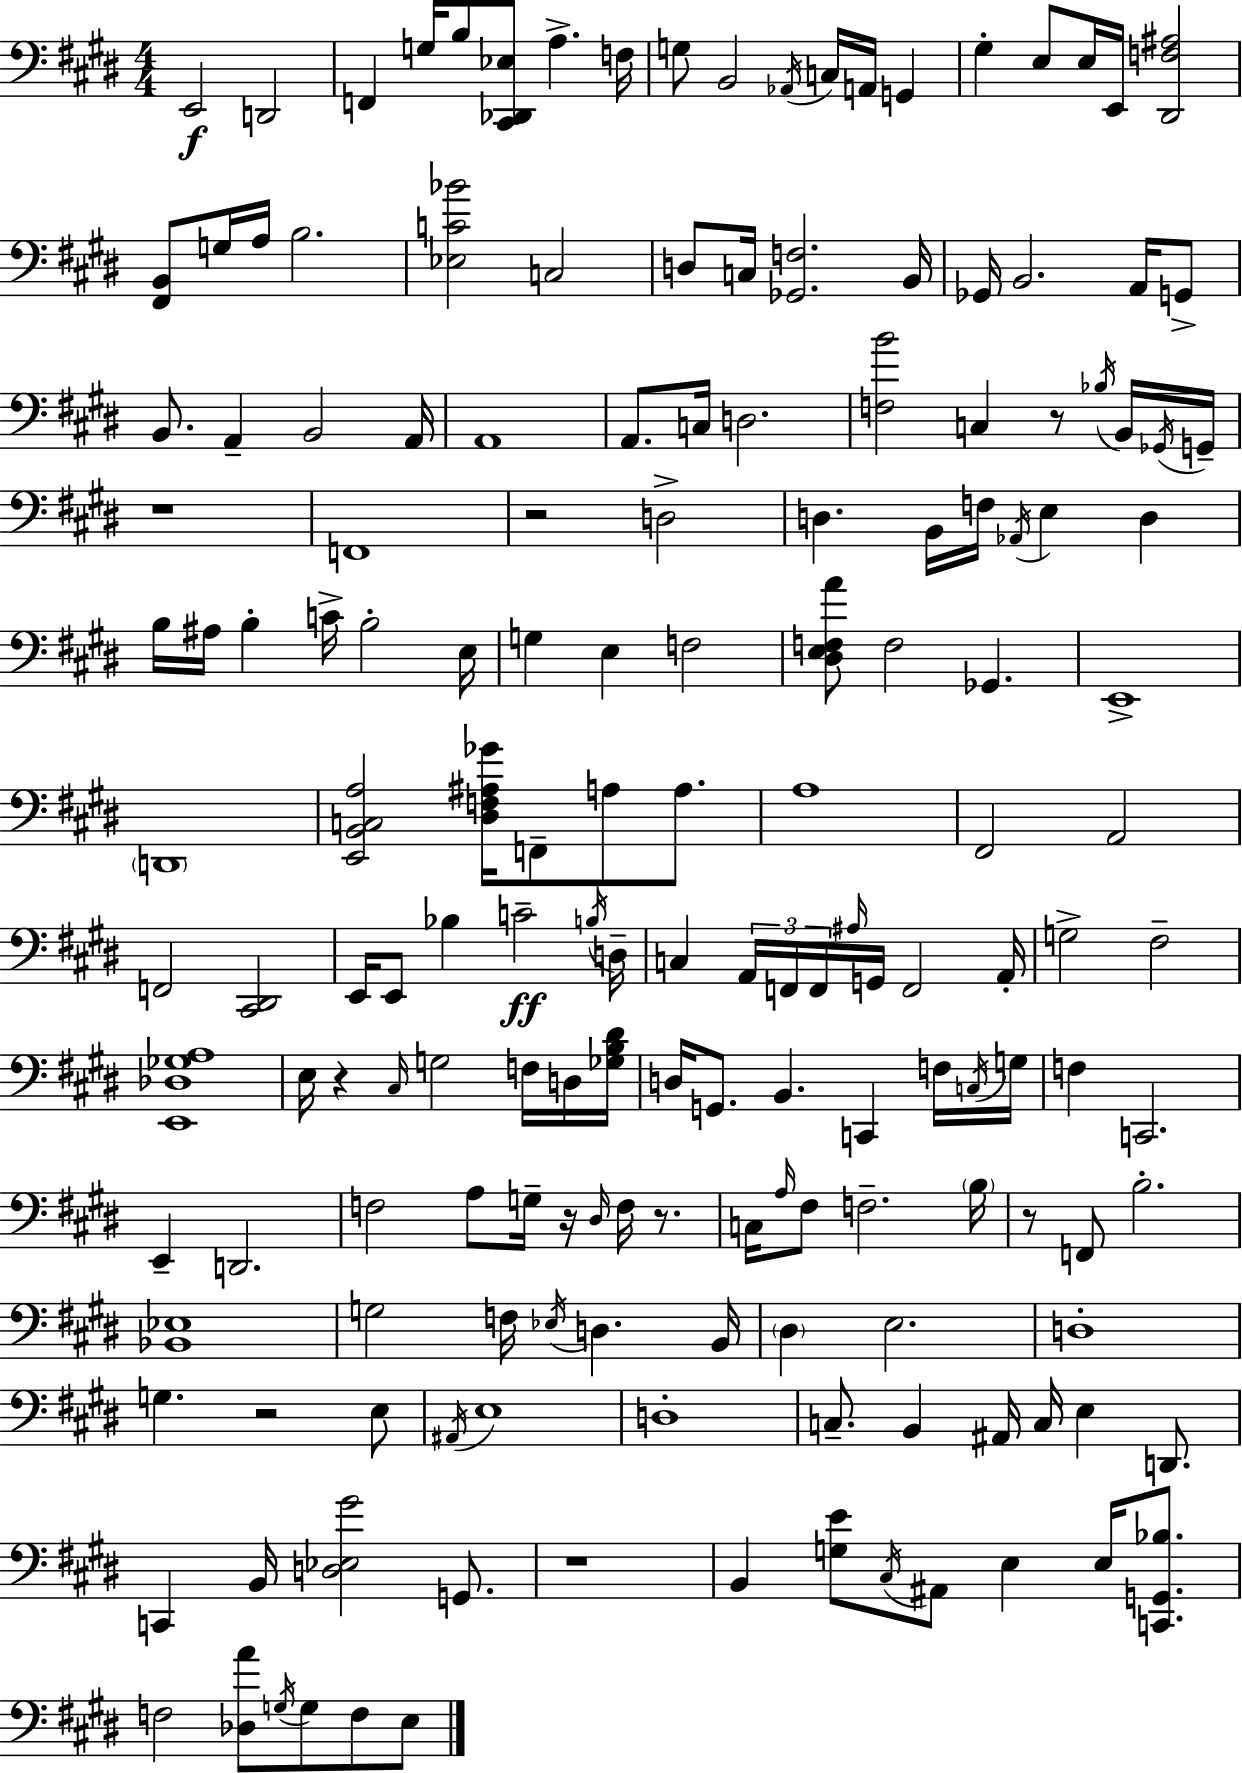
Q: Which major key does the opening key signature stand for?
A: E major